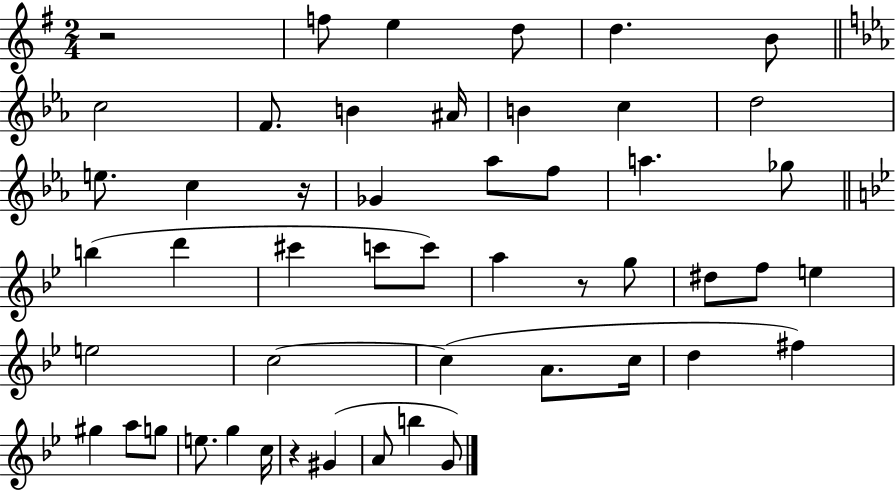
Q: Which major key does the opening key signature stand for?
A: G major